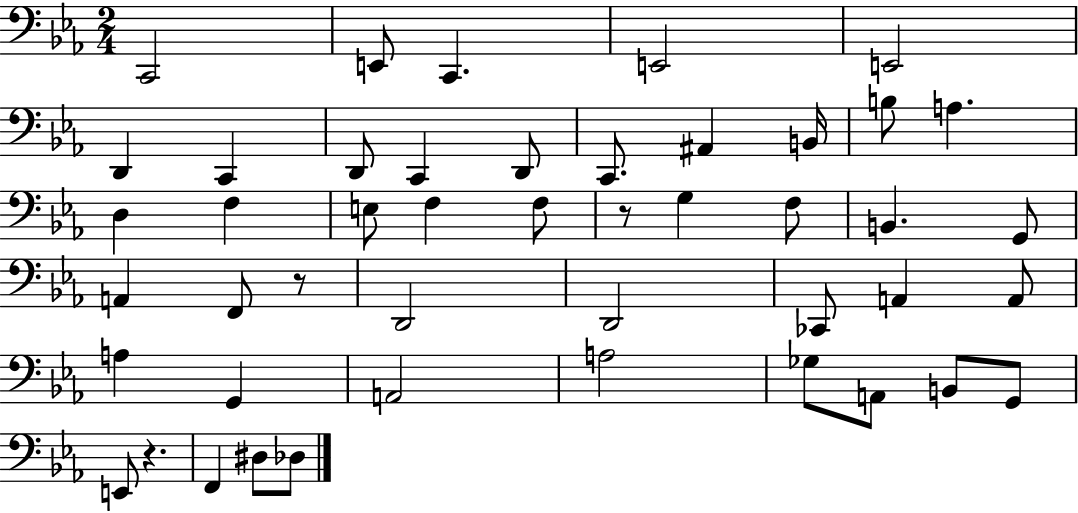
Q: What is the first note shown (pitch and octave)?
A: C2